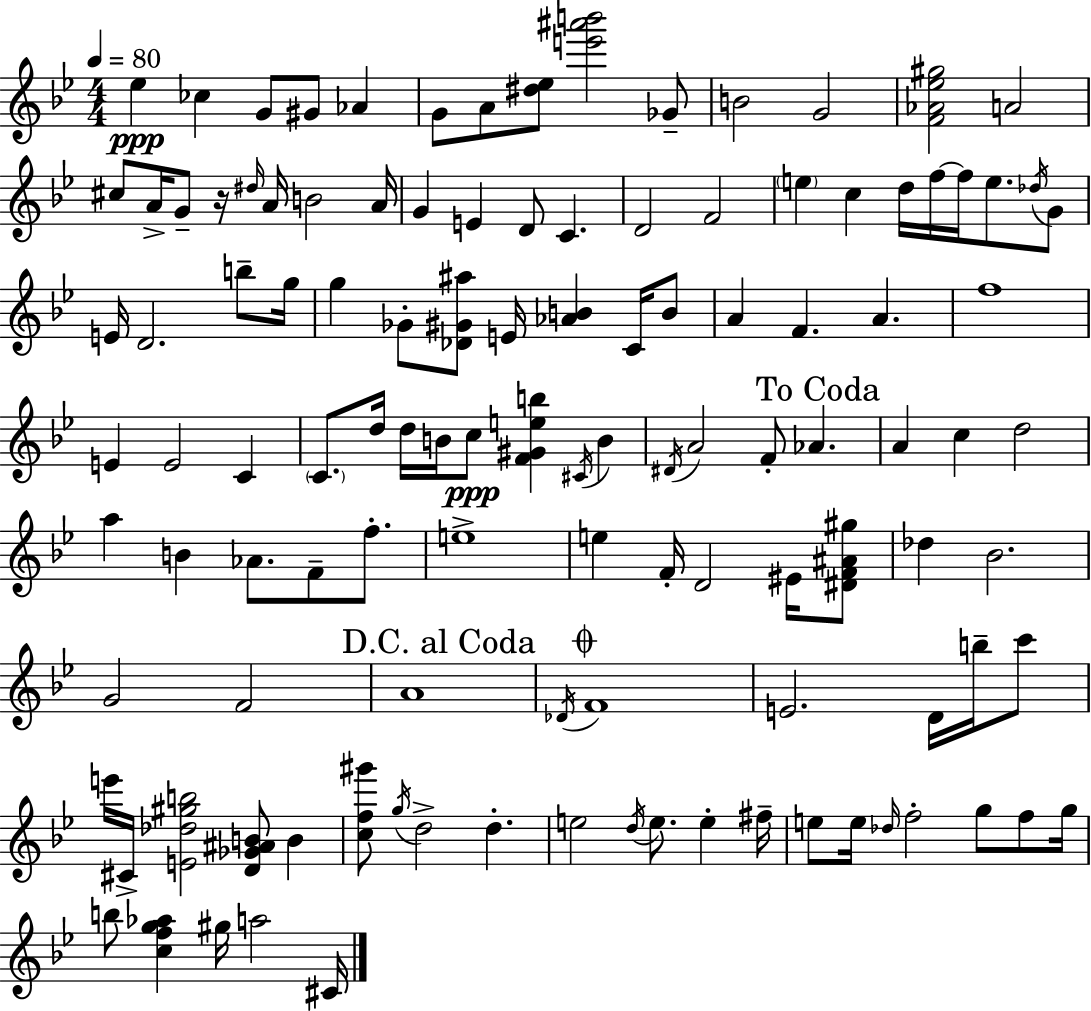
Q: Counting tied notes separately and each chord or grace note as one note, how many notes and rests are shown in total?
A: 117